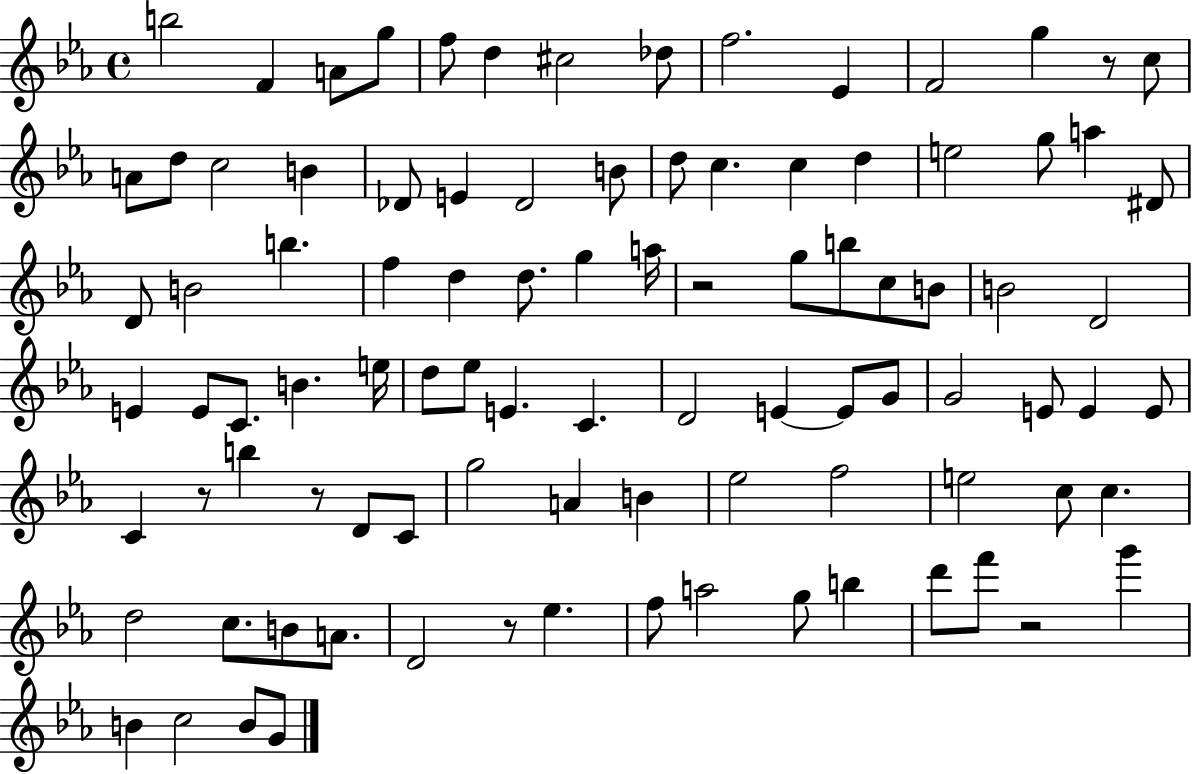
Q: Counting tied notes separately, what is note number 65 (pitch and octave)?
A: G5